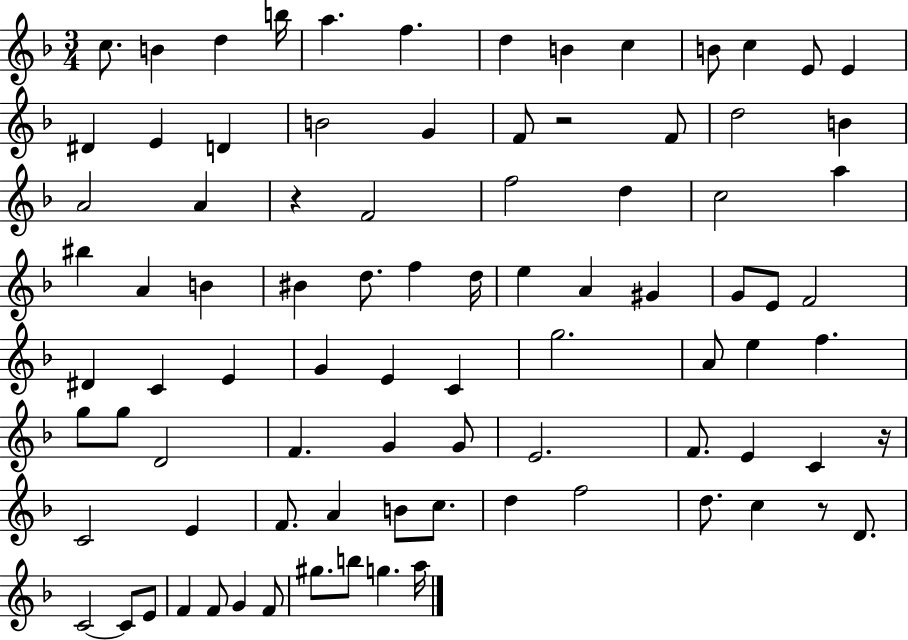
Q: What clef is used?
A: treble